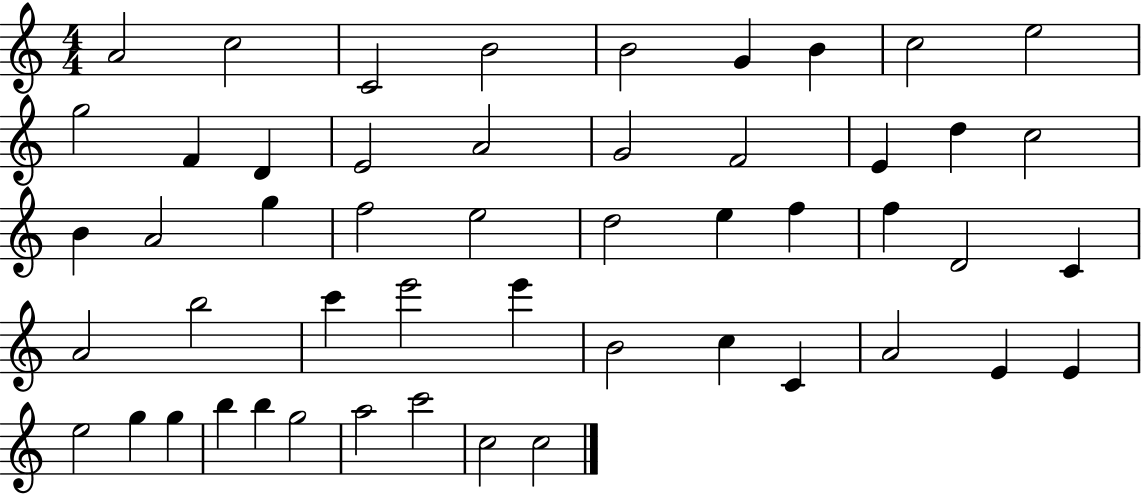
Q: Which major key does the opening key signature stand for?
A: C major